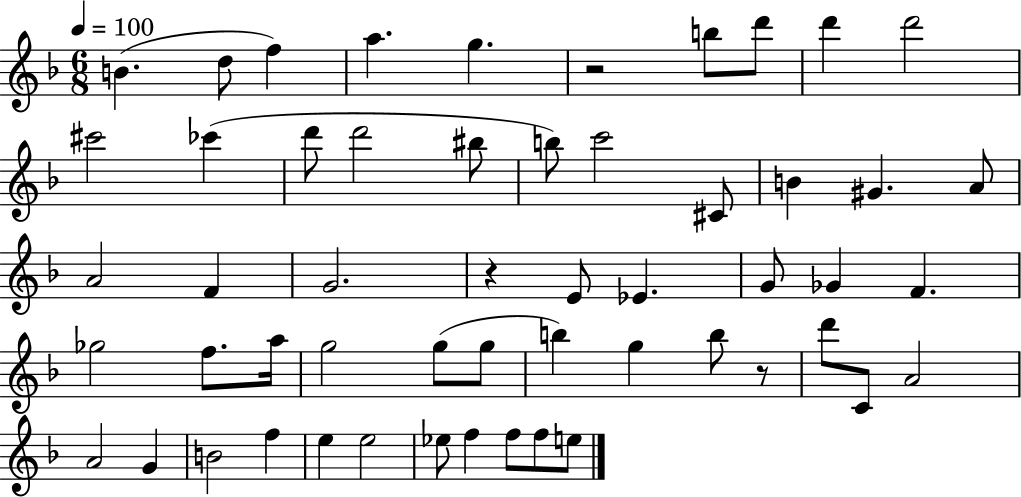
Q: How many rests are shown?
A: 3